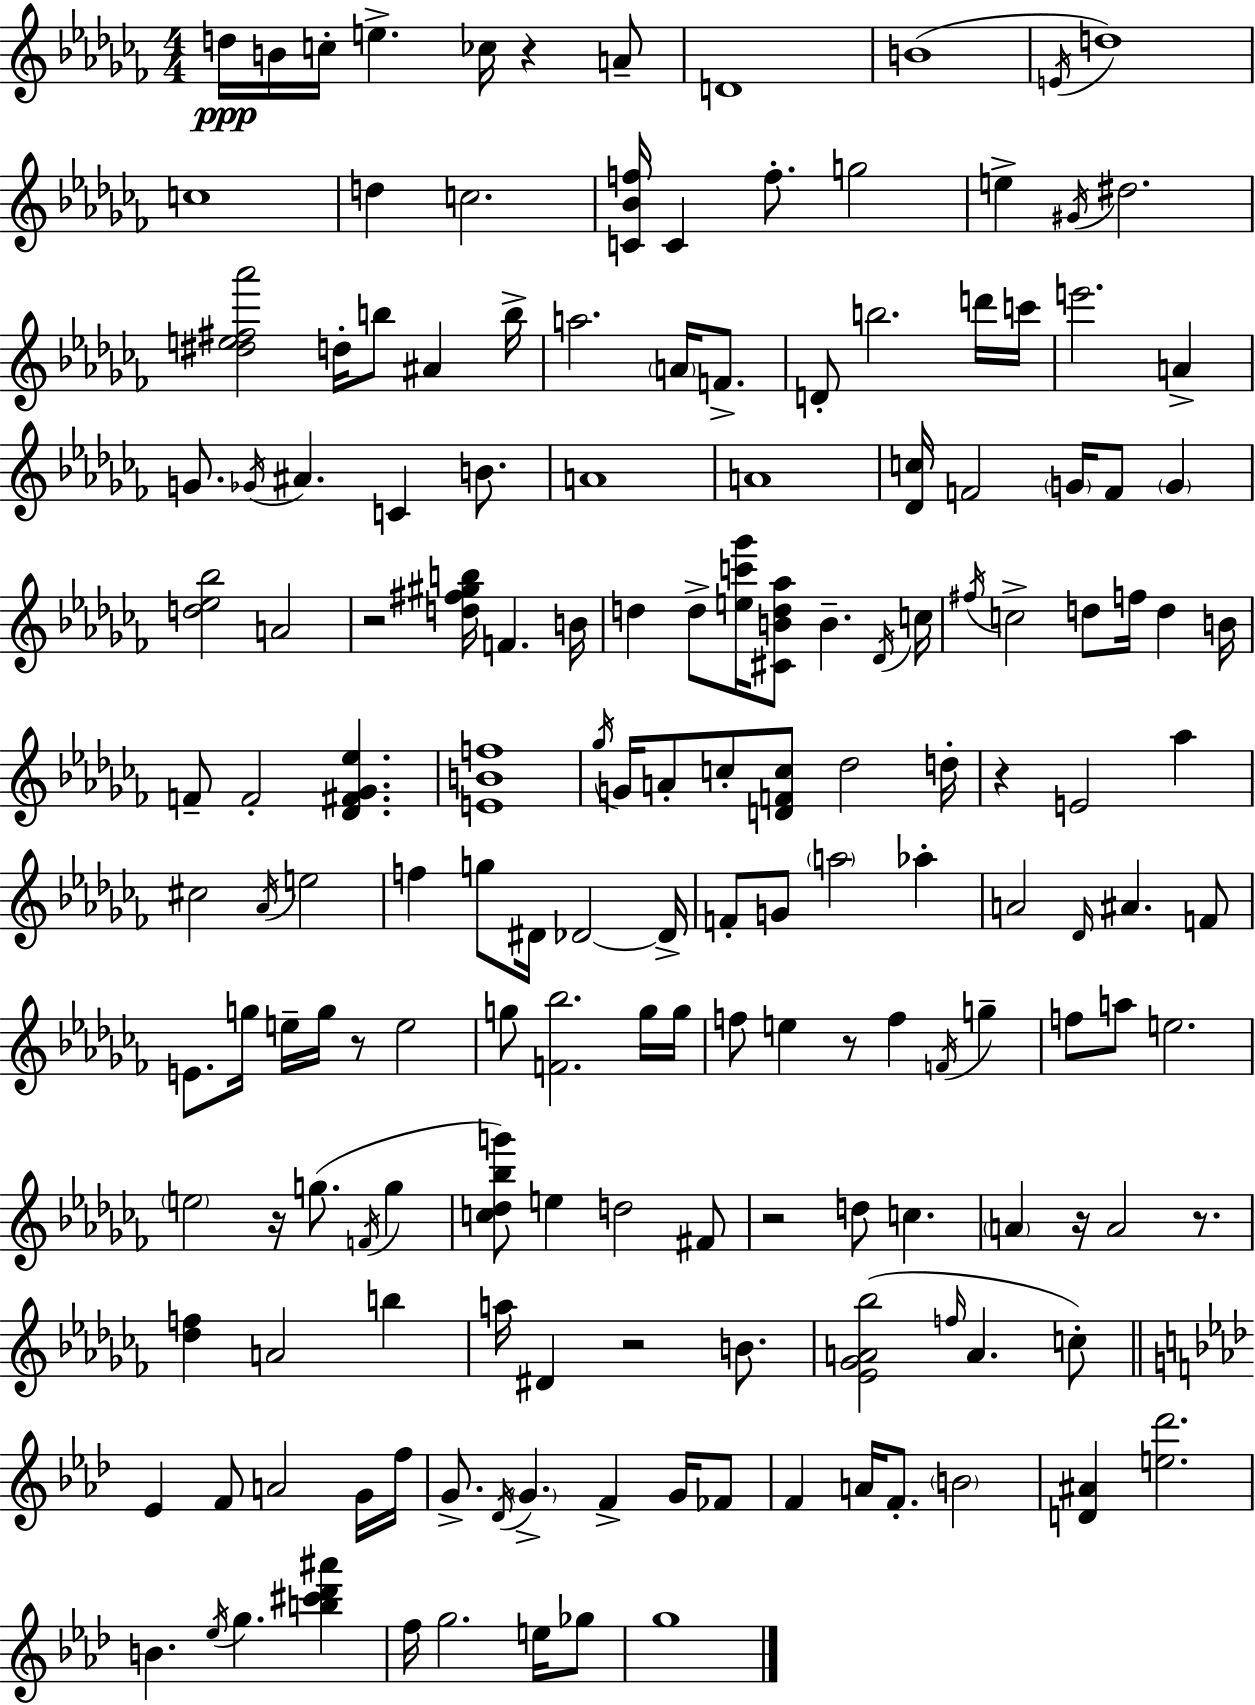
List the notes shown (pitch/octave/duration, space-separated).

D5/s B4/s C5/s E5/q. Cb5/s R/q A4/e D4/w B4/w {E4/s} D5/w C5/w D5/q C5/h. [C4,Bb4,F5]/s C4/q F5/e. G5/h E5/q {G#4/s} D#5/h. [D#5,E5,F#5,Ab6]/h D5/s B5/e A#4/q B5/s A5/h. A4/s F4/e. D4/e B5/h. D6/s C6/s E6/h. A4/q G4/e. {Gb4/s} A#4/q. C4/q B4/e. A4/w A4/w [Db4,C5]/s F4/h G4/s F4/e G4/q [D5,Eb5,Bb5]/h A4/h R/h [D5,F#5,G#5,B5]/s F4/q. B4/s D5/q D5/e [E5,C6,Gb6]/s [C#4,B4,D5,Ab5]/e B4/q. {Db4/s} C5/s {F#5/s} C5/h D5/e F5/s D5/q B4/s F4/e F4/h [Db4,F#4,Gb4,Eb5]/q. [E4,B4,F5]/w {Gb5/s} G4/s A4/e C5/e [D4,F4,C5]/e Db5/h D5/s R/q E4/h Ab5/q C#5/h {Ab4/s} E5/h F5/q G5/e D#4/s Db4/h Db4/s F4/e G4/e A5/h Ab5/q A4/h {Db4/s} A#4/q. F4/e E4/e. G5/s E5/s G5/s R/e E5/h G5/e [F4,Bb5]/h. G5/s G5/s F5/e E5/q R/e F5/q {F4/s} G5/q F5/e A5/e E5/h. E5/h R/s G5/e. {F4/s} G5/q [C5,Db5,Bb5,G6]/e E5/q D5/h F#4/e R/h D5/e C5/q. A4/q R/s A4/h R/e. [Db5,F5]/q A4/h B5/q A5/s D#4/q R/h B4/e. [Eb4,Gb4,A4,Bb5]/h {F5/s} A4/q. C5/e Eb4/q F4/e A4/h G4/s F5/s G4/e. {Db4/s} G4/q. F4/q G4/s Fb4/e F4/q A4/s F4/e. B4/h [D4,A#4]/q [E5,Db6]/h. B4/q. {Eb5/s} G5/q. [B5,C#6,Db6,A#6]/q F5/s G5/h. E5/s Gb5/e G5/w